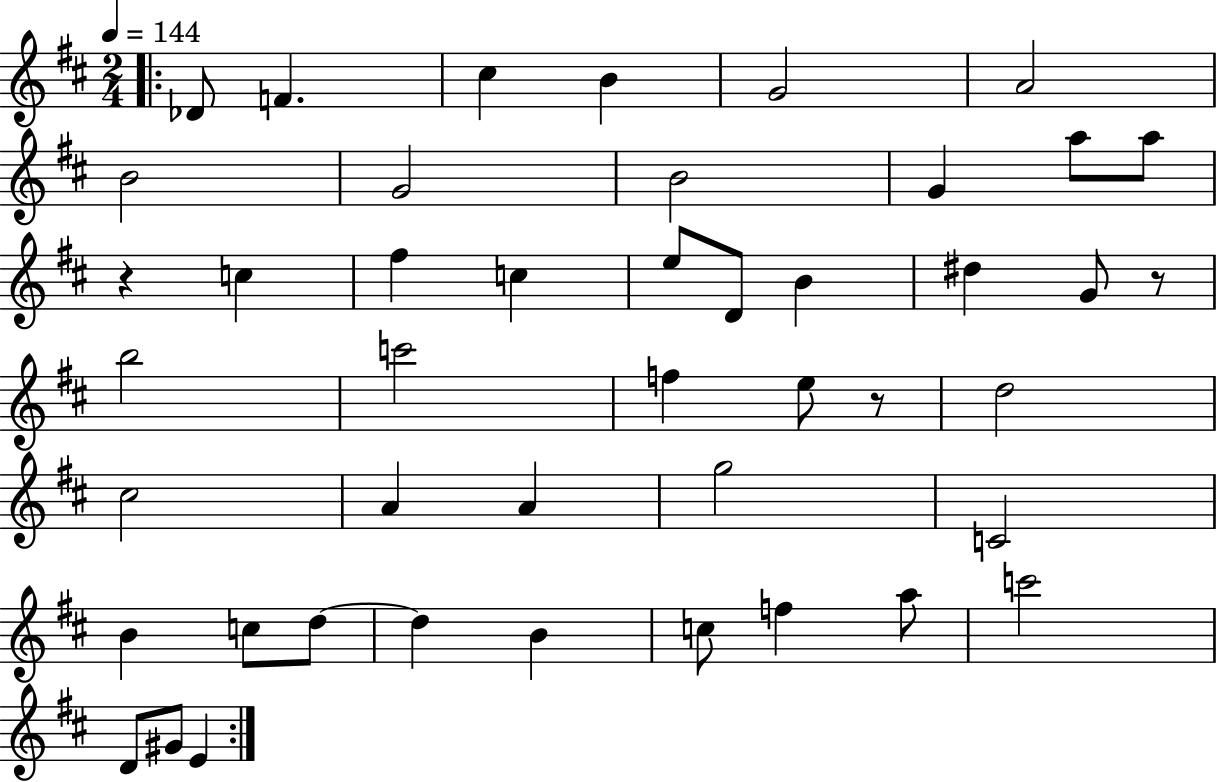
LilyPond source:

{
  \clef treble
  \numericTimeSignature
  \time 2/4
  \key d \major
  \tempo 4 = 144
  \repeat volta 2 { \bar ".|:" des'8 f'4. | cis''4 b'4 | g'2 | a'2 | \break b'2 | g'2 | b'2 | g'4 a''8 a''8 | \break r4 c''4 | fis''4 c''4 | e''8 d'8 b'4 | dis''4 g'8 r8 | \break b''2 | c'''2 | f''4 e''8 r8 | d''2 | \break cis''2 | a'4 a'4 | g''2 | c'2 | \break b'4 c''8 d''8~ | d''4 b'4 | c''8 f''4 a''8 | c'''2 | \break d'8 gis'8 e'4 | }
}